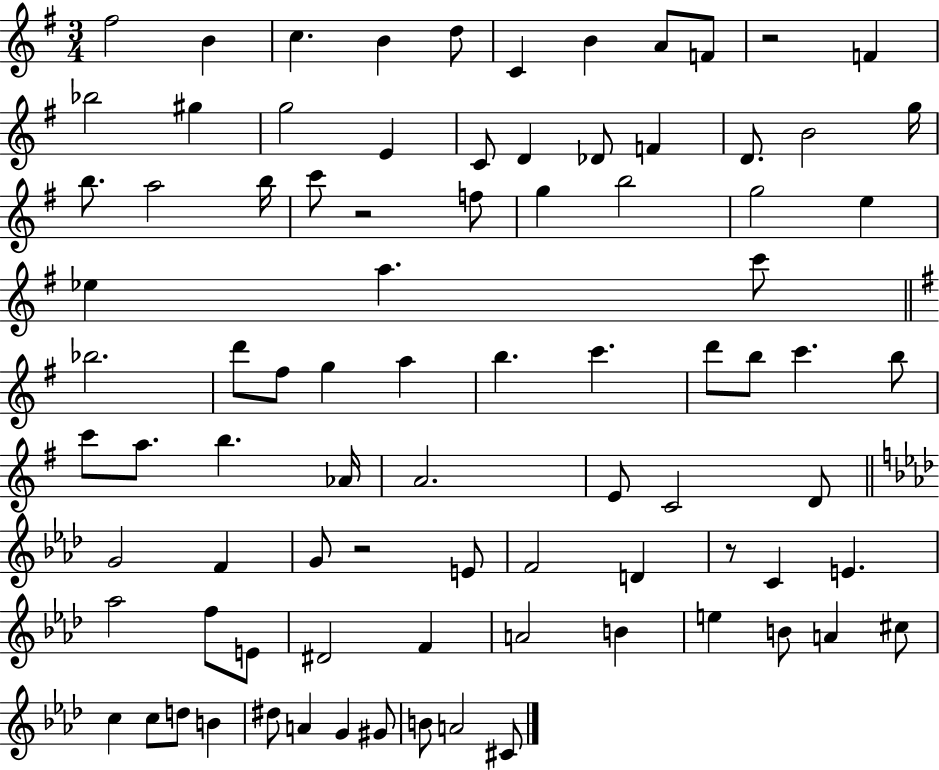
{
  \clef treble
  \numericTimeSignature
  \time 3/4
  \key g \major
  fis''2 b'4 | c''4. b'4 d''8 | c'4 b'4 a'8 f'8 | r2 f'4 | \break bes''2 gis''4 | g''2 e'4 | c'8 d'4 des'8 f'4 | d'8. b'2 g''16 | \break b''8. a''2 b''16 | c'''8 r2 f''8 | g''4 b''2 | g''2 e''4 | \break ees''4 a''4. c'''8 | \bar "||" \break \key g \major bes''2. | d'''8 fis''8 g''4 a''4 | b''4. c'''4. | d'''8 b''8 c'''4. b''8 | \break c'''8 a''8. b''4. aes'16 | a'2. | e'8 c'2 d'8 | \bar "||" \break \key f \minor g'2 f'4 | g'8 r2 e'8 | f'2 d'4 | r8 c'4 e'4. | \break aes''2 f''8 e'8 | dis'2 f'4 | a'2 b'4 | e''4 b'8 a'4 cis''8 | \break c''4 c''8 d''8 b'4 | dis''8 a'4 g'4 gis'8 | b'8 a'2 cis'8 | \bar "|."
}